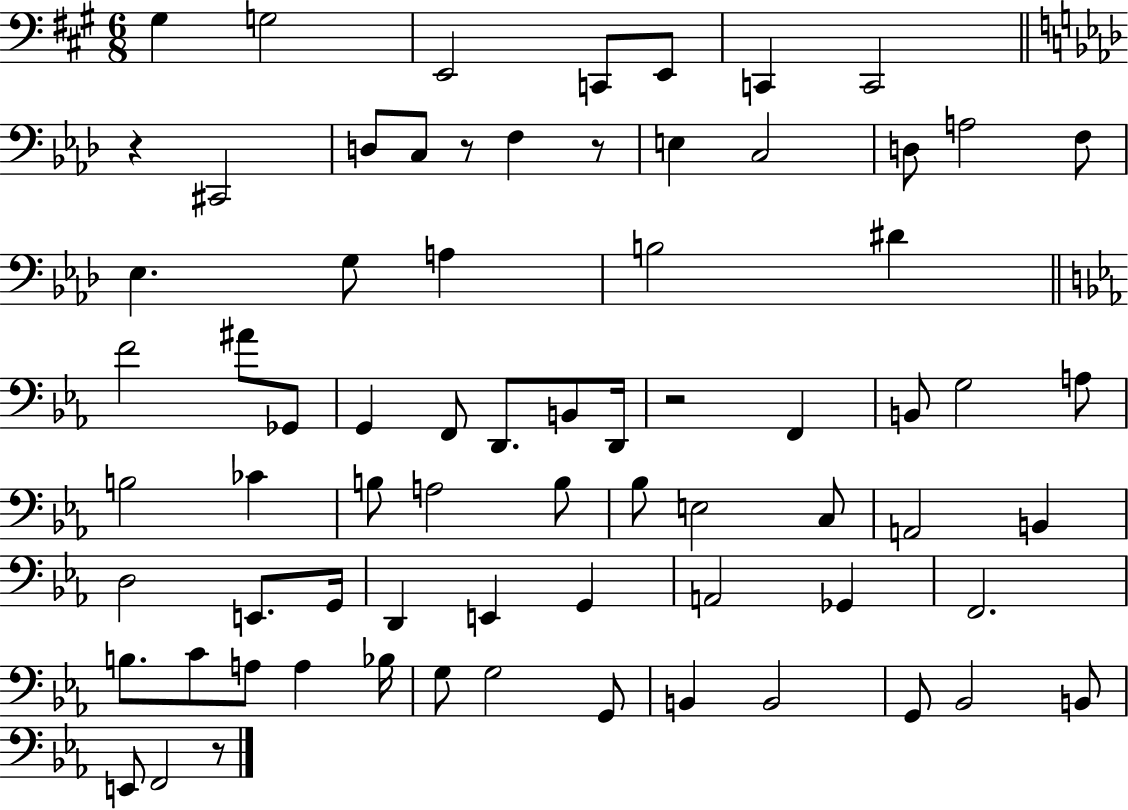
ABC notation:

X:1
T:
M:6/8
L:1/8
K:A clef=bass
G,2 =G,4 | E,,4 =C,, E,, | =C,,2 =C,,4 ||
K:Fm clef=bass
z2 ^C,,4 | =D, C, z F,2 z | =E,2 C,4 | =D, =A,4 F, |
E,3 G, =A,2 | =B,4 ^D2 ||
K:Eb clef=bass
F4 ^A _G,, | G,,2 F,, D,,3/2 =B,, D,,/2 | z4 F,,2 | =B,, G,4 =A, |
=B,4 _C2 | =B, =A,4 =B, | B, =E,4 C, | =A,,4 =B,,2 |
D,4 =E,,3/2 G,,/2 | D,,2 =E,,2 G,,2 | =A,,4 _G,,2 | F,,6 |
=B,3/2 C =A, =A,2 _B,/2 | G, G,4 G,, | =B,,2 =B,,4 | G,, B,,4 =B,, |
=E,, F,,4 z |]